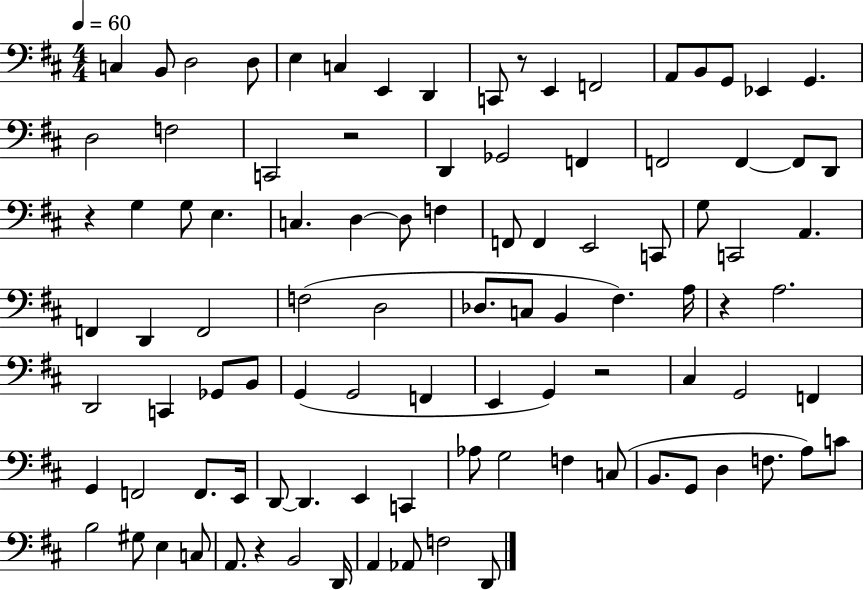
X:1
T:
M:4/4
L:1/8
Q:1/4=60
K:D clef=bass
=C,2 B,, D,4 D, | E,2 =C,2 E,,2 D,,2 | =C,, z E,,2 =F,,4 | A,, B,, G,, _E,,2 G,,3 |
D,4 =F,4 | =C,,4 z4 | D,,2 _G,,4 =F,,2 | =F,,4 =F,,2- =F,, D,, |
z2 G,2 G, E,3 | =C,3 D,2- D, =F,2 | =F,, =F,,2 E,,4 =C,, | G, =C,,4 A,,3 |
=F,,2 D,,2 =F,,4 | (=F,4 D,4 | _D,3/2 =C, B,,2 F,3) A,/2 | z2 A,6 |
D,,4 =C,,2 _G,, B,, | (G,,2 G,,4 =F,,2 | E,,2 G,,2) z4 | C,2 G,,4 =F,,2 |
G,,2 =F,,4 =F,,3/2 E,,/2 | D,,- D,,3 E,,2 =C,,2 | _A, G,4 =F,2 (=C, | B,,3/2 G,, D,2 =F,3/2 A,) =C |
B,4 ^G, E,2 =C, | A,,3/2 z2 B,,4 D,,/2 | A,,2 _A,, =F,4 D,, |]